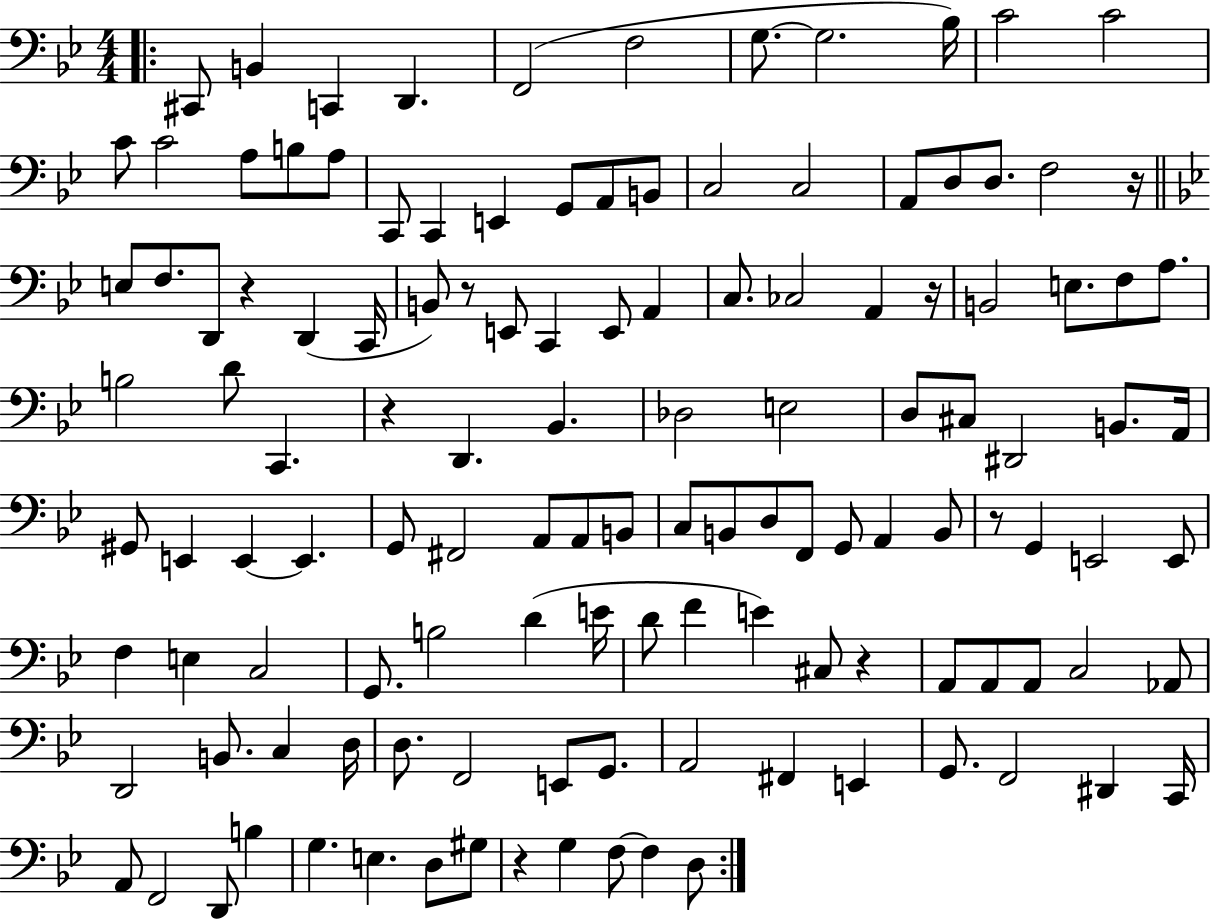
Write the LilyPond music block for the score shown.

{
  \clef bass
  \numericTimeSignature
  \time 4/4
  \key bes \major
  \repeat volta 2 { \bar ".|:" cis,8 b,4 c,4 d,4. | f,2( f2 | g8.~ g2. bes16) | c'2 c'2 | \break c'8 c'2 a8 b8 a8 | c,8 c,4 e,4 g,8 a,8 b,8 | c2 c2 | a,8 d8 d8. f2 r16 | \break \bar "||" \break \key bes \major e8 f8. d,8 r4 d,4( c,16 | b,8) r8 e,8 c,4 e,8 a,4 | c8. ces2 a,4 r16 | b,2 e8. f8 a8. | \break b2 d'8 c,4. | r4 d,4. bes,4. | des2 e2 | d8 cis8 dis,2 b,8. a,16 | \break gis,8 e,4 e,4~ e,4. | g,8 fis,2 a,8 a,8 b,8 | c8 b,8 d8 f,8 g,8 a,4 b,8 | r8 g,4 e,2 e,8 | \break f4 e4 c2 | g,8. b2 d'4( e'16 | d'8 f'4 e'4) cis8 r4 | a,8 a,8 a,8 c2 aes,8 | \break d,2 b,8. c4 d16 | d8. f,2 e,8 g,8. | a,2 fis,4 e,4 | g,8. f,2 dis,4 c,16 | \break a,8 f,2 d,8 b4 | g4. e4. d8 gis8 | r4 g4 f8~ f4 d8 | }
}